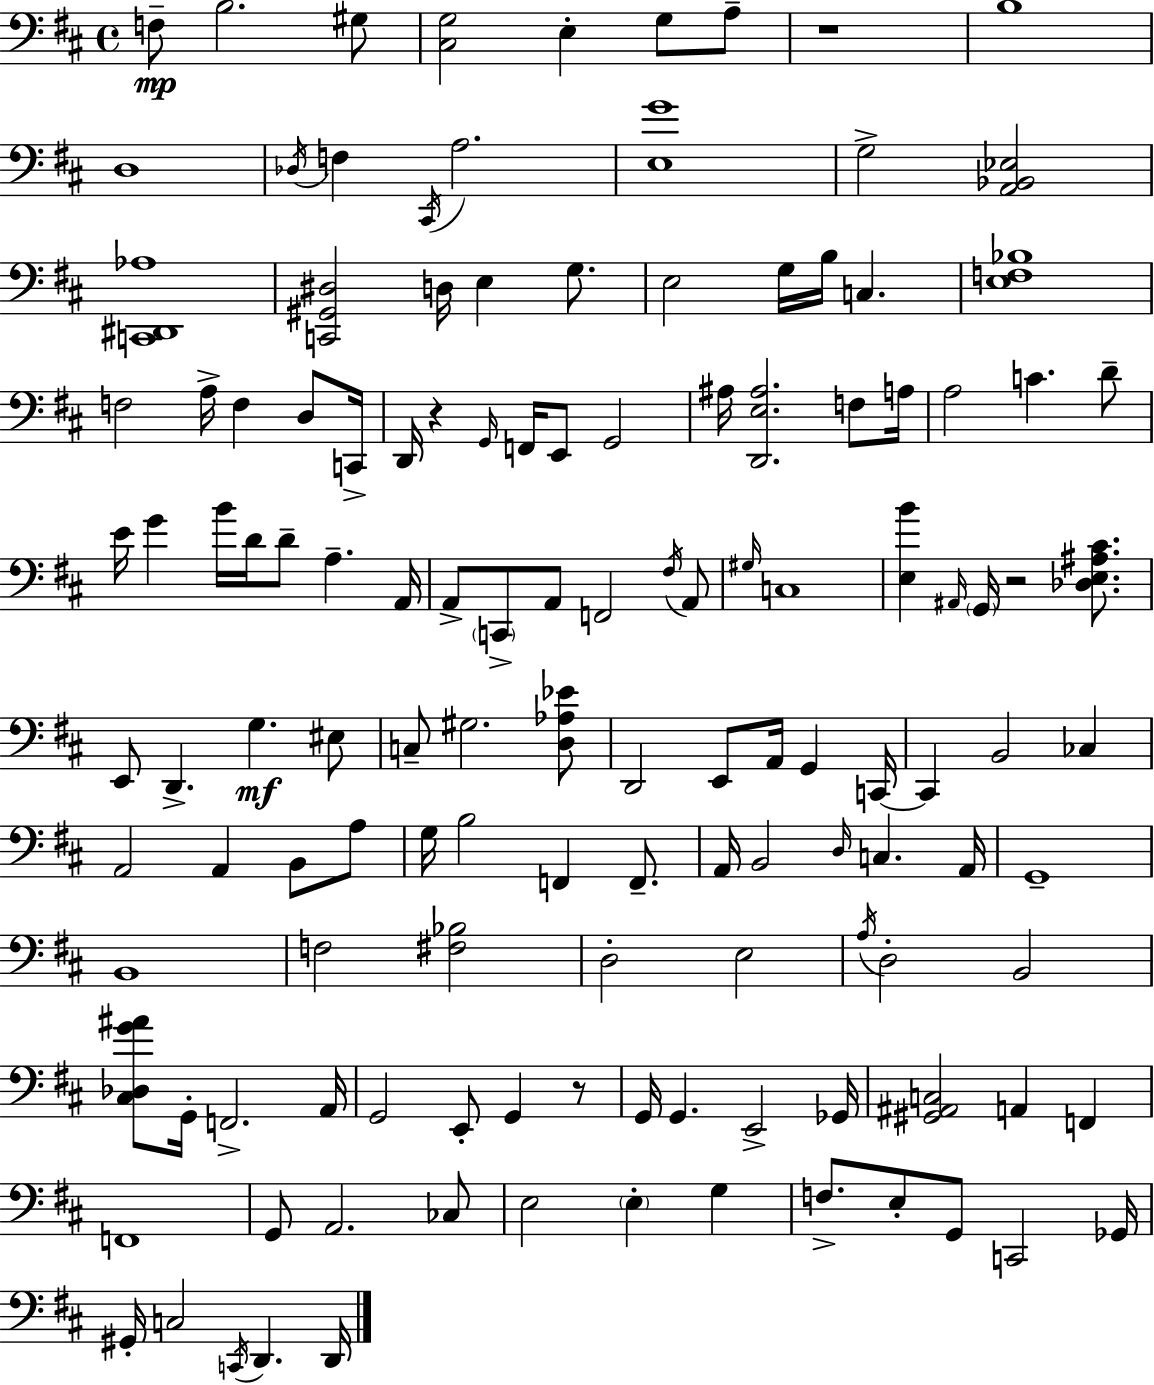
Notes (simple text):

F3/e B3/h. G#3/e [C#3,G3]/h E3/q G3/e A3/e R/w B3/w D3/w {Db3/s} F3/q {C#2/s} A3/h. [E3,G4]/w G3/h [A2,Bb2,Eb3]/h [C2,D#2,Ab3]/w [C2,G#2,D#3]/h D3/s E3/q G3/e. E3/h G3/s B3/s C3/q. [E3,F3,Bb3]/w F3/h A3/s F3/q D3/e C2/s D2/s R/q {G2/s} F2/s E2/e G2/h A#3/s [D2,E3,A#3]/h. F3/e A3/s A3/h C4/q. D4/e E4/s G4/q B4/s D4/s D4/e A3/q. A2/s A2/e C2/e A2/e F2/h {F#3/s} A2/e {G#3/s} C3/w [E3,B4]/q {A#2/s} G2/s R/h [Db3,E3,A#3,C#4]/e. E2/e D2/q. G3/q. E#3/e C3/e G#3/h. [D3,Ab3,Eb4]/e D2/h E2/e A2/s G2/q C2/s C2/q B2/h Cb3/q A2/h A2/q B2/e A3/e G3/s B3/h F2/q F2/e. A2/s B2/h {D3/s} C3/q. A2/s G2/w B2/w F3/h [F#3,Bb3]/h D3/h E3/h {A3/s} D3/h B2/h [C#3,Db3,G4,A#4]/e G2/s F2/h. A2/s G2/h E2/e G2/q R/e G2/s G2/q. E2/h Gb2/s [G#2,A#2,C3]/h A2/q F2/q F2/w G2/e A2/h. Cb3/e E3/h E3/q G3/q F3/e. E3/e G2/e C2/h Gb2/s G#2/s C3/h {C2/s} D2/q. D2/s